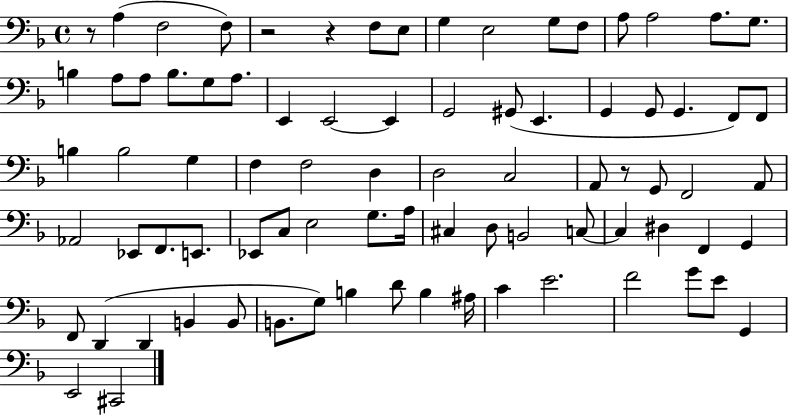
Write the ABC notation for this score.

X:1
T:
M:C
L:1/8
K:F clef=bass
z (A,2 F,4 F,) | z4 z2 F, E, | G,2 E,4 G, F, | A, A,4 A,3/2 G,3/2 |
=B,2 A, A, =B,3/2 G, A,3/2 | E,,2 E,,4- E,,2 | G,,4 (^G,, E,,3 | G,,2 G,, G,,3 F,,) F,, |
=B,2 =B,4 G,2 | F,2 F,4 D,2 | D,4 C,4 | A,, z G,, F,,4 A,, |
_A,,4 _E,, F,,3/2 =E,,3/2 | _E,, C, =E,4 G,3/2 A,/2 | ^C,2 D, =B,,4 =C,- | C,2 ^D,2 F,,2 G,,2 |
F,, (D,,2 D,,2 =B,,2 =B,, | =B,,3/2 G,) =B,2 D =B,2 ^A,/2 | C2 E6 | F4 G E G,,2 |
E,,4 ^C,,4 |]